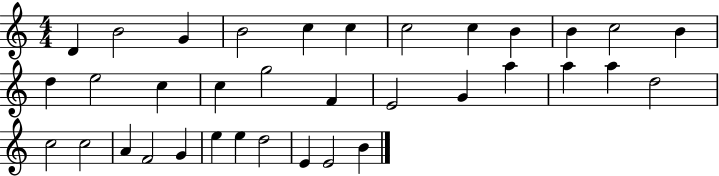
X:1
T:
M:4/4
L:1/8
K:C
D2 B4 G2 | B4 c2 c2 | c4 c2 B2 | B2 c4 B2 |
d2 e4 c2 | c2 g4 F2 | E4 G2 a2 | a2 a2 d4 |
c4 c4 | A2 F4 G2 | e2 e2 d4 | E2 E4 B2 |]